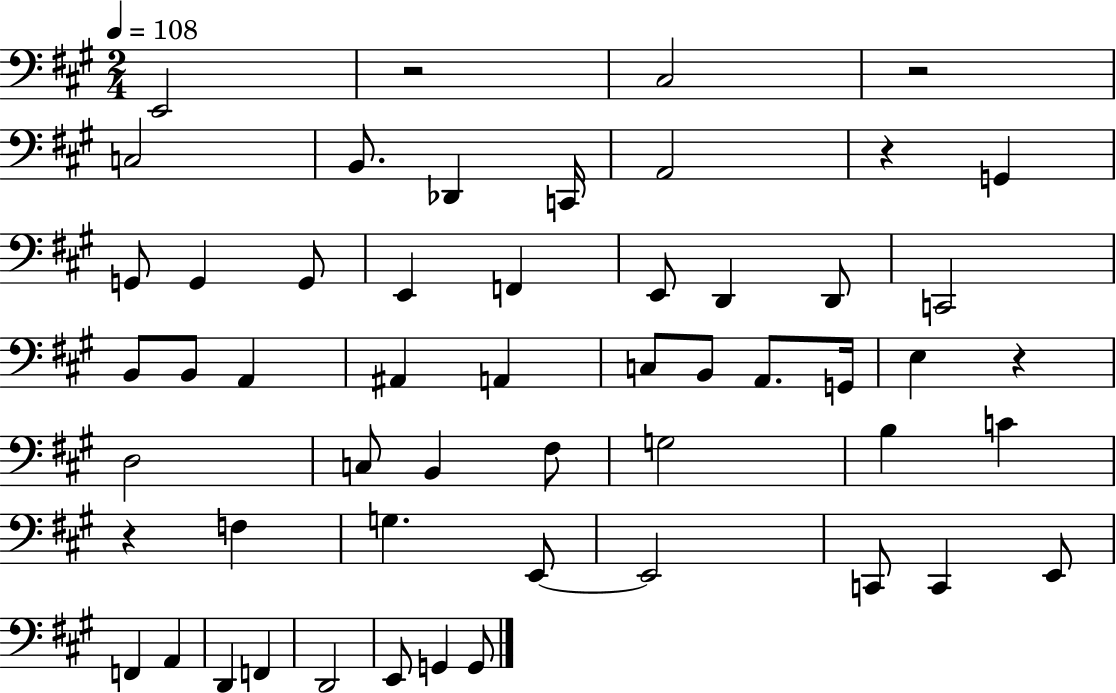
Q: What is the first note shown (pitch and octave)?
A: E2